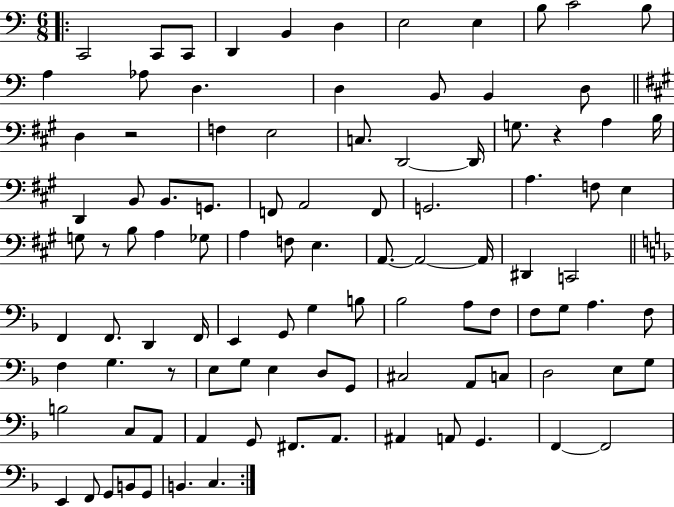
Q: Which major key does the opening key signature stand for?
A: C major